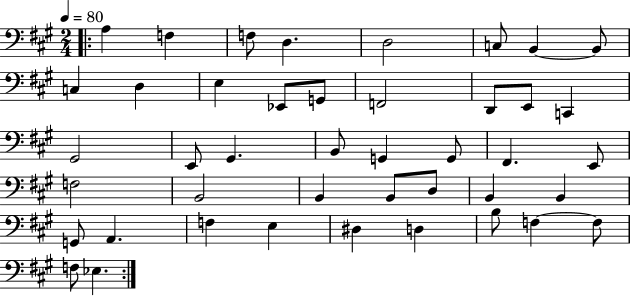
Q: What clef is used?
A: bass